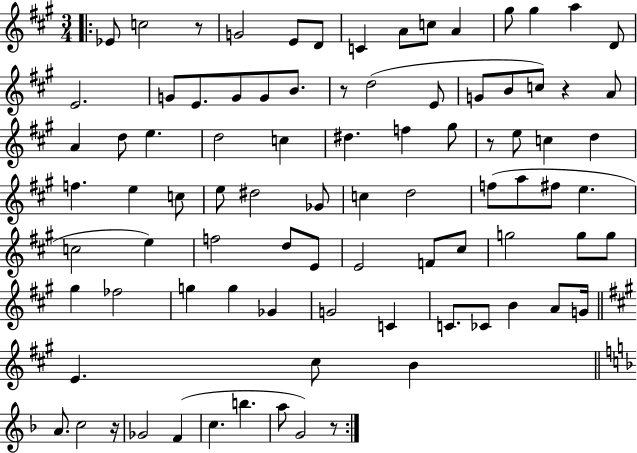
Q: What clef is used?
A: treble